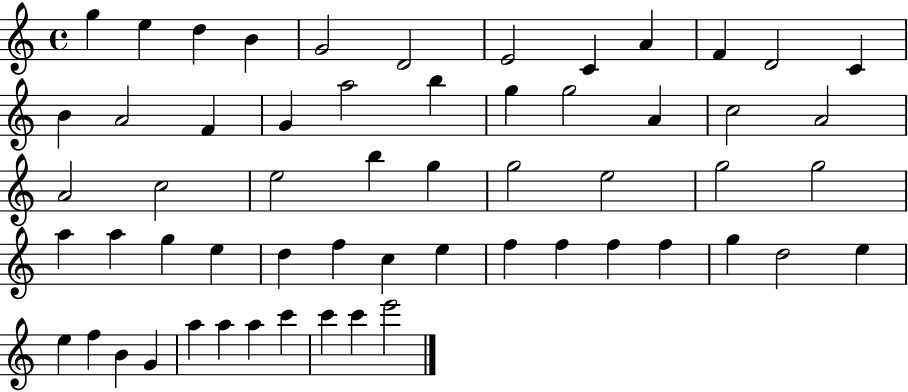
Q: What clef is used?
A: treble